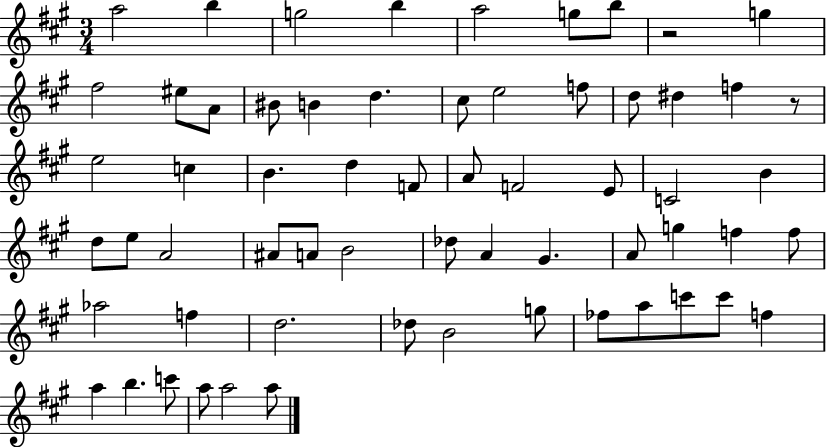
A5/h B5/q G5/h B5/q A5/h G5/e B5/e R/h G5/q F#5/h E#5/e A4/e B#4/e B4/q D5/q. C#5/e E5/h F5/e D5/e D#5/q F5/q R/e E5/h C5/q B4/q. D5/q F4/e A4/e F4/h E4/e C4/h B4/q D5/e E5/e A4/h A#4/e A4/e B4/h Db5/e A4/q G#4/q. A4/e G5/q F5/q F5/e Ab5/h F5/q D5/h. Db5/e B4/h G5/e Fb5/e A5/e C6/e C6/e F5/q A5/q B5/q. C6/e A5/e A5/h A5/e